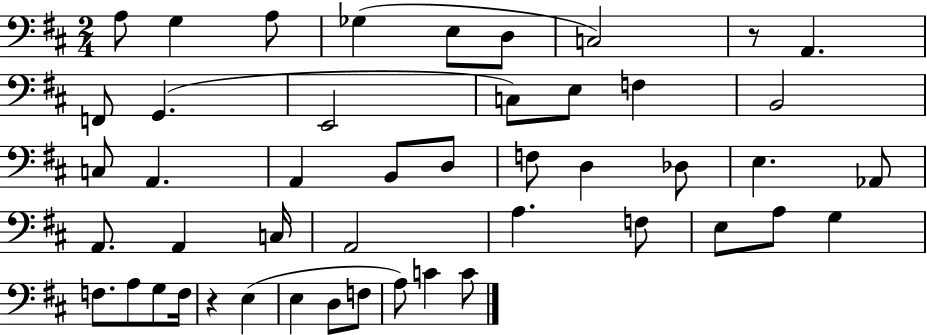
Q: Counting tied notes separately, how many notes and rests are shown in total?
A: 47